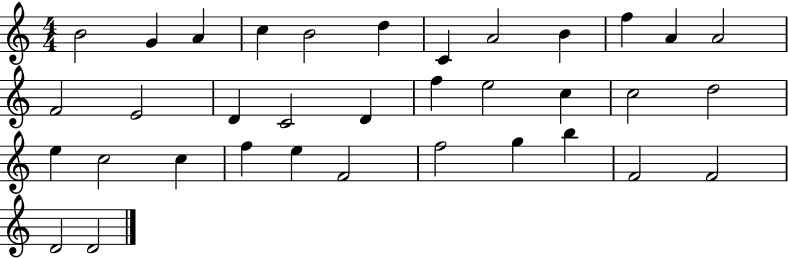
B4/h G4/q A4/q C5/q B4/h D5/q C4/q A4/h B4/q F5/q A4/q A4/h F4/h E4/h D4/q C4/h D4/q F5/q E5/h C5/q C5/h D5/h E5/q C5/h C5/q F5/q E5/q F4/h F5/h G5/q B5/q F4/h F4/h D4/h D4/h